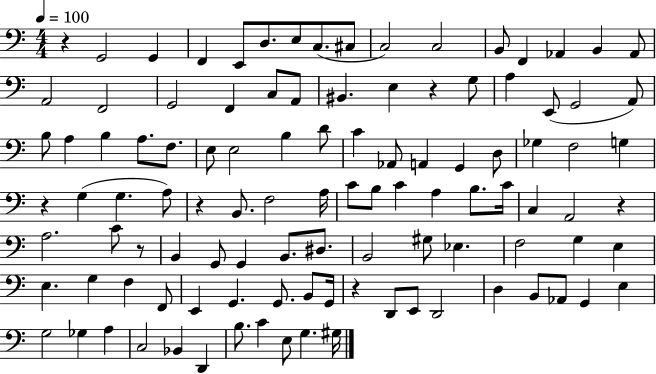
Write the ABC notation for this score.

X:1
T:
M:4/4
L:1/8
Q:1/4=100
K:C clef=bass
z2 G,,4 G,,2 | F,,2 E,, D,3/2 E, (C,3/2 ^C, | C,4) C,4 | B,, F,,2 _A,,2 B,,2 _A,, |
A,,4 F,,4 | G,,4 F,,2 C, A,, | ^B,,3 E,2 z2 G, | A,2 (E,, G,,4 A,,) |
B, A,2 B,2 A,3/2 F,3/2 | E, E,4 B,2 D | C2 _A,, =A,,2 G,,2 D, | _G,2 F,4 =G,2 |
z2 (G,2 G,3 A,) | z2 B,,3/2 F,4 A,/2 | C B, C2 A,2 B,3/2 C/2 | C,2 A,,4 z2 |
A,6 C z | B,,2 G,, G,,2 B,,3/2 ^D,3/2 | B,,4 ^G, _E,3 | F,4 G,2 E,2 |
E,3 G,2 F,2 F,, | E,,2 G,,3 G,,3/2 B,, G,,/2 | z2 D,, E,, D,,4 | D,2 B,, _A,, G,,2 E,2 |
G,4 _G,2 A,2 | C,4 _B,,2 D,,2 | B,3/2 C2 E, G,3 ^G,/2 |]